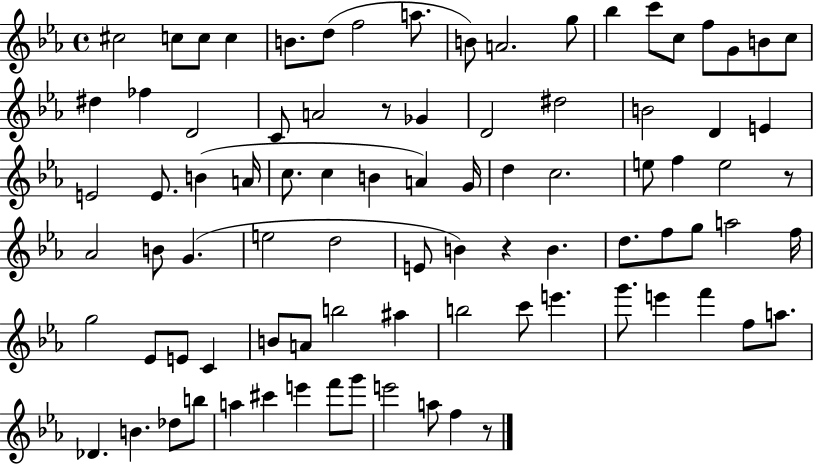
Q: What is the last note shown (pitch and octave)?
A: F5